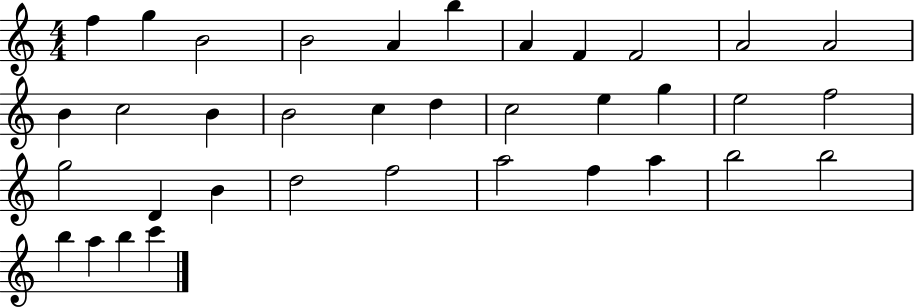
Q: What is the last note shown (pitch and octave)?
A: C6